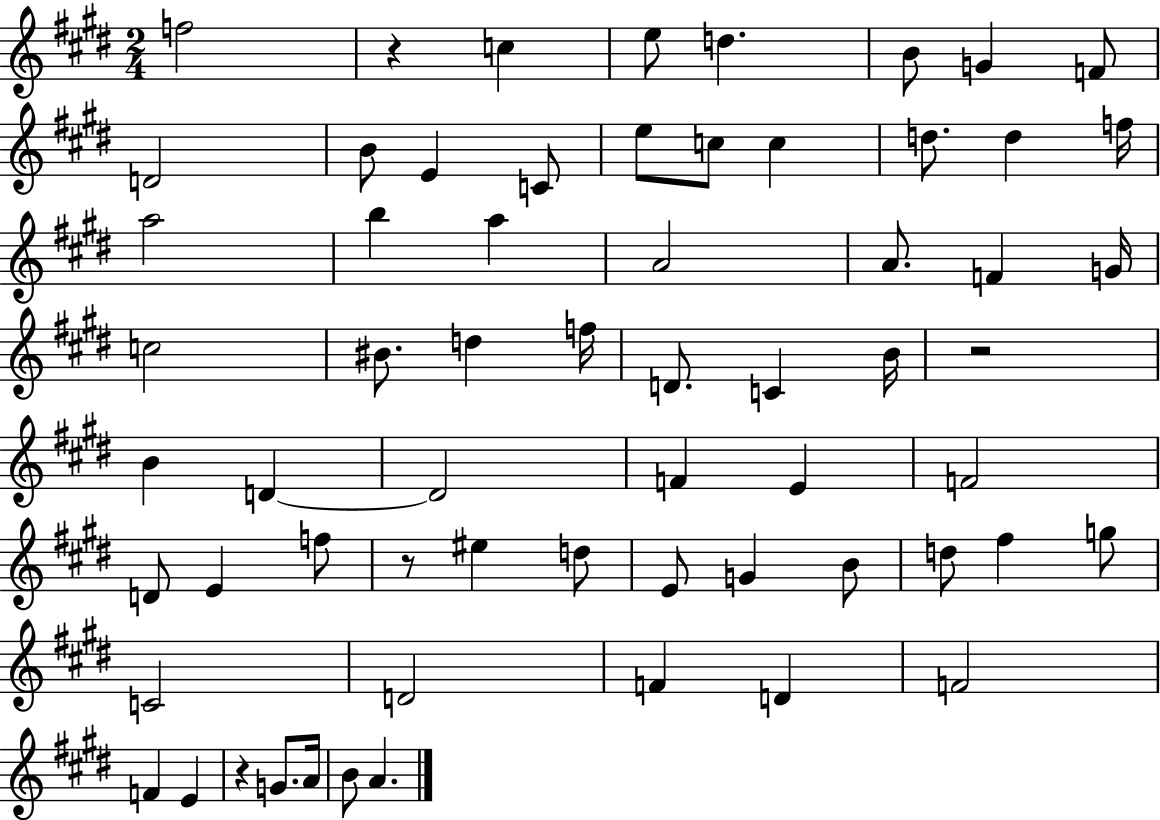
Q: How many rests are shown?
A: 4